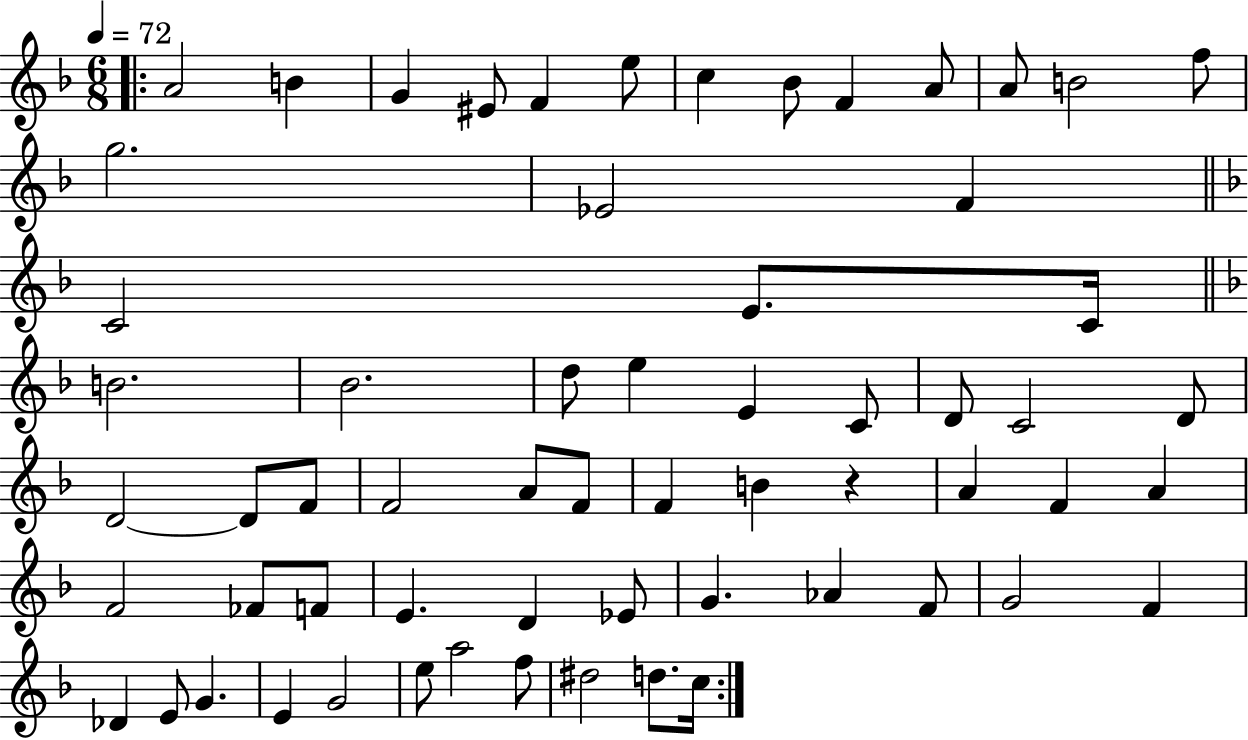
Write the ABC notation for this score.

X:1
T:
M:6/8
L:1/8
Q:1/4=72
K:F
|: A4 =B2 | G2 ^E F2 =e | c2 B F2 A | A =B4 f |
g6 | _E4 F2 ||
K:F
C4 E3/2 C/2 ||
K:F
=B6 | B6 | d e2 E2 C | D C4 D |
D4- D F | F4 A F | F2 =B2 z2 | A2 F2 A2 |
F4 _F =F | E3 D2 _E | G3 _A2 F | G4 F2 |
_D2 E G3 | E2 G4 | e a4 f | ^d4 =d3/2 c/2 :|